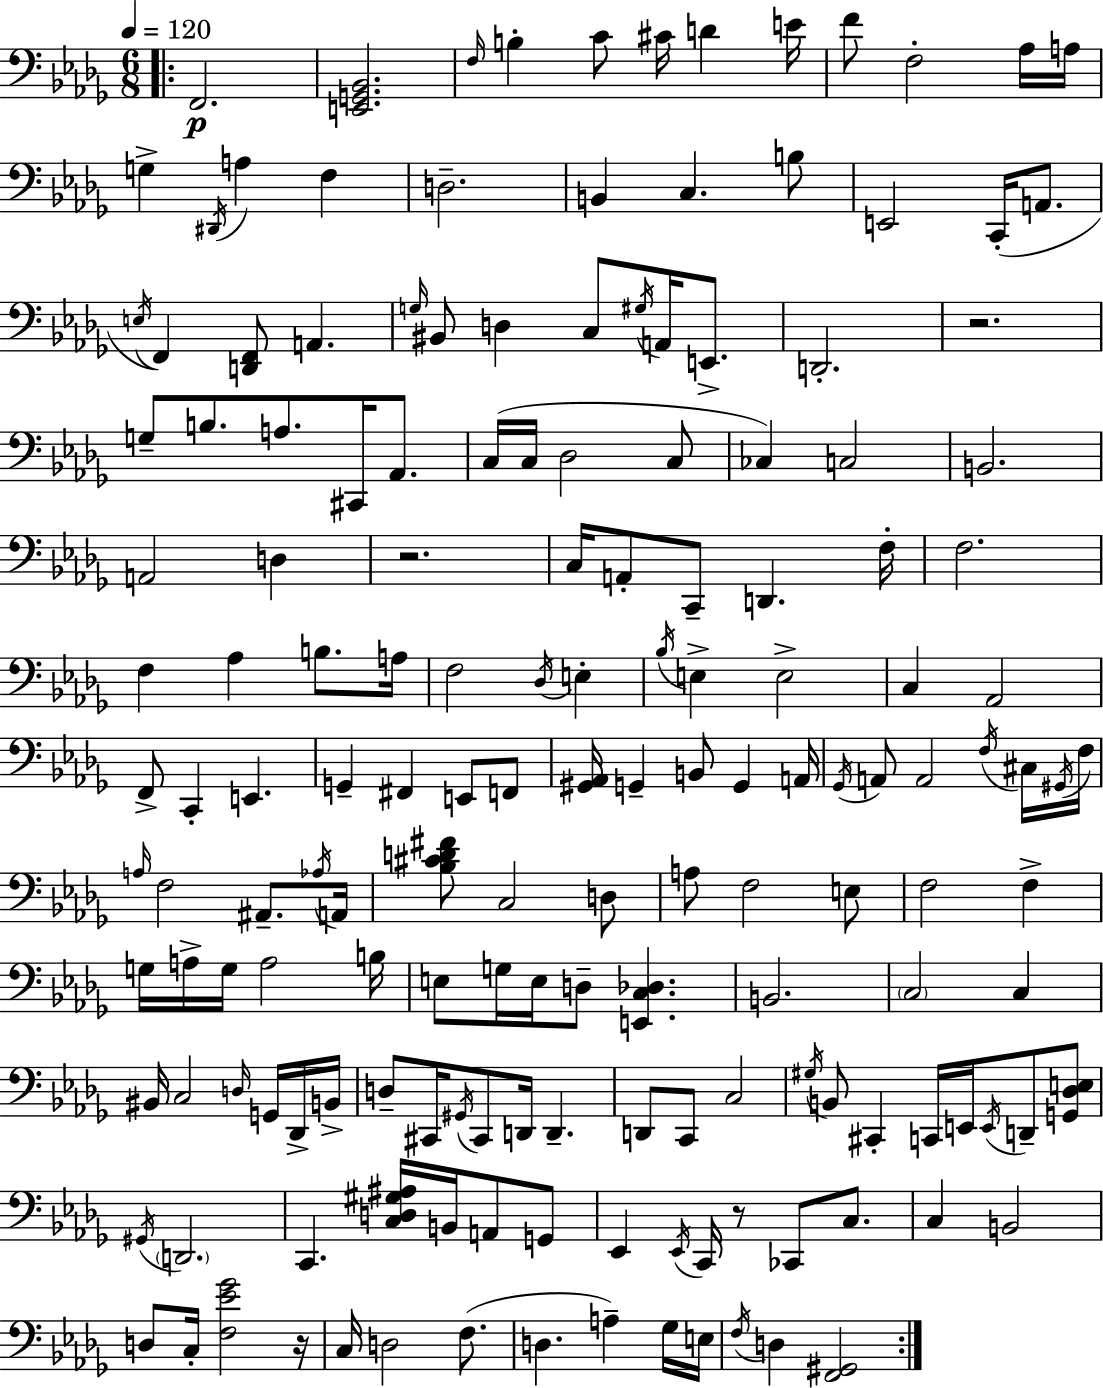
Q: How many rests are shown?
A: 4